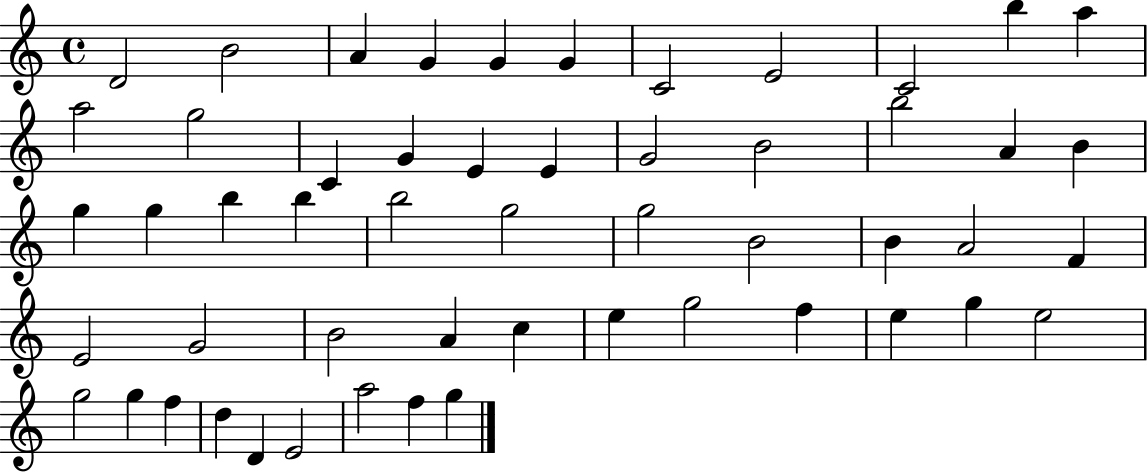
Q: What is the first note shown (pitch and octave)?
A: D4